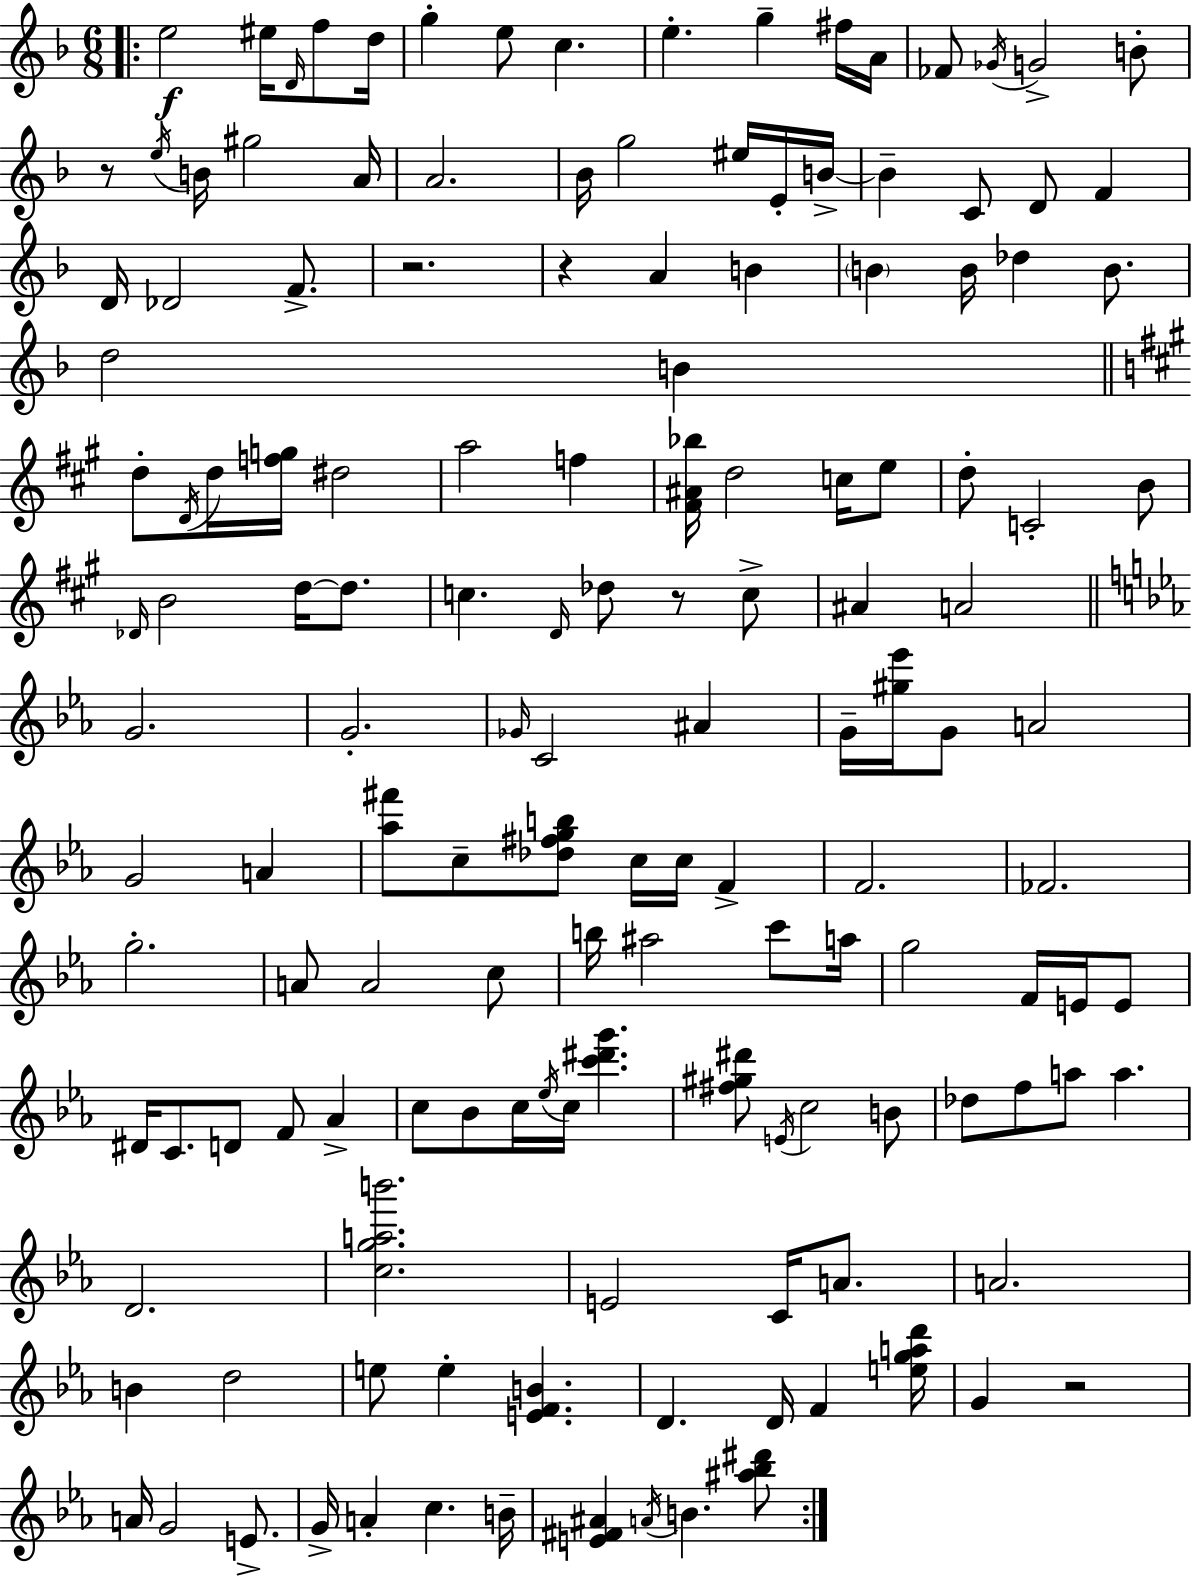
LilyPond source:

{
  \clef treble
  \numericTimeSignature
  \time 6/8
  \key d \minor
  \repeat volta 2 { \bar ".|:" e''2\f eis''16 \grace { d'16 } f''8 d''16 | g''4-. e''8 c''4. | e''4.-. g''4-- fis''16 a'16 | fes'8 \acciaccatura { ges'16 } g'2-> b'8-. | \break r8 \acciaccatura { e''16 } b'16 gis''2 a'16 | a'2. | bes'16 g''2 eis''16 e'16-. b'16->~ | b'4-- c'8 d'8 f'4 | \break d'16 des'2 f'8.-> | r2. | r4 a'4 b'4 | \parenthesize b'4 b'16 des''4 b'8. | \break d''2 b'4 | \bar "||" \break \key a \major d''8-. \acciaccatura { d'16 } d''16 <f'' g''>16 dis''2 | a''2 f''4 | <fis' ais' bes''>16 d''2 c''16 e''8 | d''8-. c'2-. b'8 | \break \grace { des'16 } b'2 d''16~ d''8. | c''4. \grace { d'16 } des''8 r8 c''8-> | ais'4 a'2 | \bar "||" \break \key ees \major g'2. | g'2.-. | \grace { ges'16 } c'2 ais'4 | g'16-- <gis'' ees'''>16 g'8 a'2 | \break g'2 a'4 | <aes'' fis'''>8 c''8-- <des'' fis'' g'' b''>8 c''16 c''16 f'4-> | f'2. | fes'2. | \break g''2.-. | a'8 a'2 c''8 | b''16 ais''2 c'''8 a''16 | g''2 f'16 e'16 e'8 | \break dis'16 c'8. d'8 f'8 aes'4-> | c''8 bes'8 c''16 \acciaccatura { ees''16 } c''16 <c''' dis''' g'''>4. | <fis'' gis'' dis'''>8 \acciaccatura { e'16 } c''2 b'8 | des''8 f''8 a''8 a''4. | \break d'2. | <c'' g'' a'' b'''>2. | e'2 c'16 a'8. | a'2. | \break b'4 d''2 | e''8 e''4-. <e' f' b'>4. | d'4. d'16 f'4 <e'' g'' a'' d'''>16 | g'4 r2 | \break a'16 g'2 e'8.-> | g'16-> a'4-. c''4. b'16-- | <e' fis' ais'>4 \acciaccatura { a'16 } b'4. <ais'' bes'' dis'''>8 | }
}